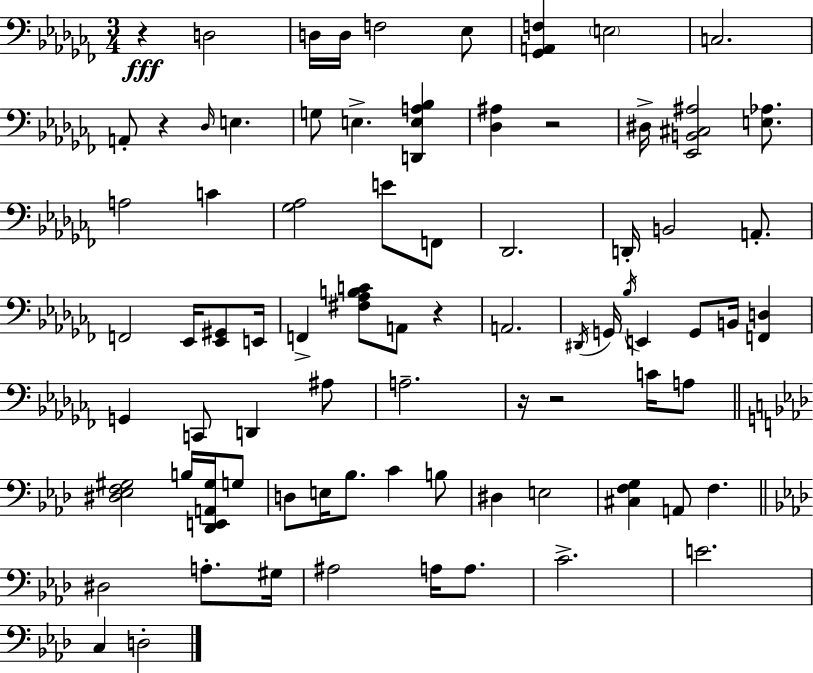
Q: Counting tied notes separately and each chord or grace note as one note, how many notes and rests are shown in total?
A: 79